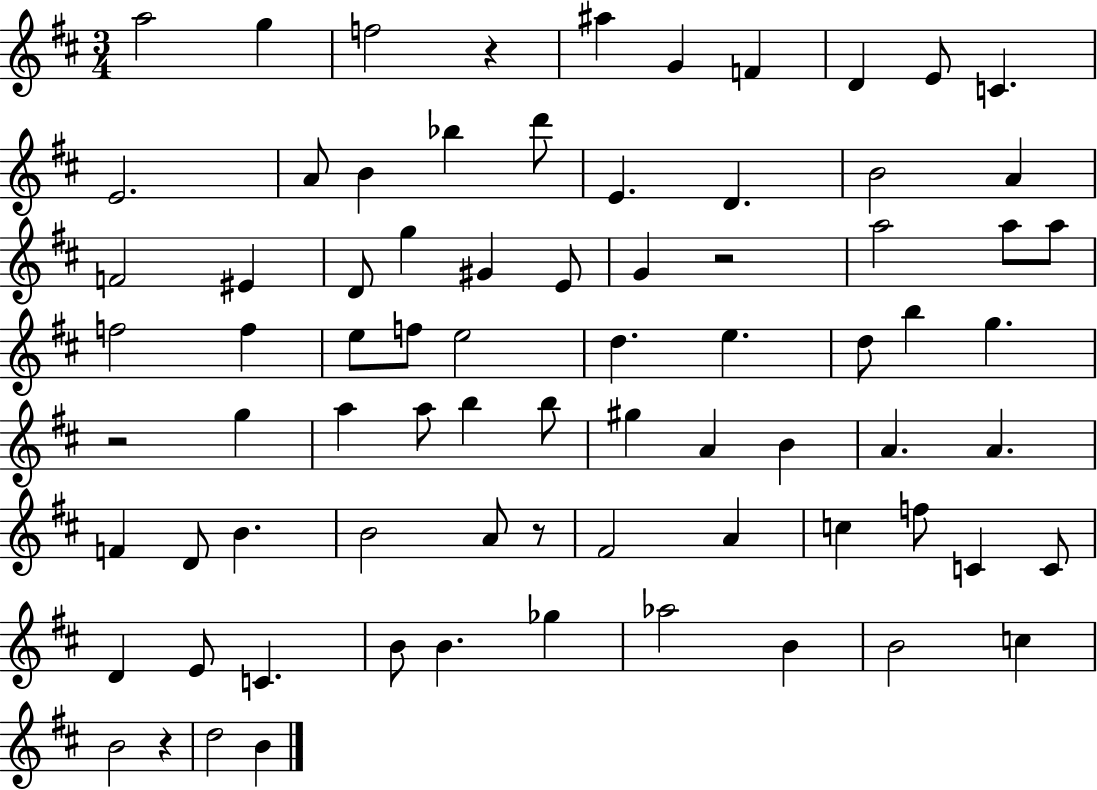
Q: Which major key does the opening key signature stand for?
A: D major